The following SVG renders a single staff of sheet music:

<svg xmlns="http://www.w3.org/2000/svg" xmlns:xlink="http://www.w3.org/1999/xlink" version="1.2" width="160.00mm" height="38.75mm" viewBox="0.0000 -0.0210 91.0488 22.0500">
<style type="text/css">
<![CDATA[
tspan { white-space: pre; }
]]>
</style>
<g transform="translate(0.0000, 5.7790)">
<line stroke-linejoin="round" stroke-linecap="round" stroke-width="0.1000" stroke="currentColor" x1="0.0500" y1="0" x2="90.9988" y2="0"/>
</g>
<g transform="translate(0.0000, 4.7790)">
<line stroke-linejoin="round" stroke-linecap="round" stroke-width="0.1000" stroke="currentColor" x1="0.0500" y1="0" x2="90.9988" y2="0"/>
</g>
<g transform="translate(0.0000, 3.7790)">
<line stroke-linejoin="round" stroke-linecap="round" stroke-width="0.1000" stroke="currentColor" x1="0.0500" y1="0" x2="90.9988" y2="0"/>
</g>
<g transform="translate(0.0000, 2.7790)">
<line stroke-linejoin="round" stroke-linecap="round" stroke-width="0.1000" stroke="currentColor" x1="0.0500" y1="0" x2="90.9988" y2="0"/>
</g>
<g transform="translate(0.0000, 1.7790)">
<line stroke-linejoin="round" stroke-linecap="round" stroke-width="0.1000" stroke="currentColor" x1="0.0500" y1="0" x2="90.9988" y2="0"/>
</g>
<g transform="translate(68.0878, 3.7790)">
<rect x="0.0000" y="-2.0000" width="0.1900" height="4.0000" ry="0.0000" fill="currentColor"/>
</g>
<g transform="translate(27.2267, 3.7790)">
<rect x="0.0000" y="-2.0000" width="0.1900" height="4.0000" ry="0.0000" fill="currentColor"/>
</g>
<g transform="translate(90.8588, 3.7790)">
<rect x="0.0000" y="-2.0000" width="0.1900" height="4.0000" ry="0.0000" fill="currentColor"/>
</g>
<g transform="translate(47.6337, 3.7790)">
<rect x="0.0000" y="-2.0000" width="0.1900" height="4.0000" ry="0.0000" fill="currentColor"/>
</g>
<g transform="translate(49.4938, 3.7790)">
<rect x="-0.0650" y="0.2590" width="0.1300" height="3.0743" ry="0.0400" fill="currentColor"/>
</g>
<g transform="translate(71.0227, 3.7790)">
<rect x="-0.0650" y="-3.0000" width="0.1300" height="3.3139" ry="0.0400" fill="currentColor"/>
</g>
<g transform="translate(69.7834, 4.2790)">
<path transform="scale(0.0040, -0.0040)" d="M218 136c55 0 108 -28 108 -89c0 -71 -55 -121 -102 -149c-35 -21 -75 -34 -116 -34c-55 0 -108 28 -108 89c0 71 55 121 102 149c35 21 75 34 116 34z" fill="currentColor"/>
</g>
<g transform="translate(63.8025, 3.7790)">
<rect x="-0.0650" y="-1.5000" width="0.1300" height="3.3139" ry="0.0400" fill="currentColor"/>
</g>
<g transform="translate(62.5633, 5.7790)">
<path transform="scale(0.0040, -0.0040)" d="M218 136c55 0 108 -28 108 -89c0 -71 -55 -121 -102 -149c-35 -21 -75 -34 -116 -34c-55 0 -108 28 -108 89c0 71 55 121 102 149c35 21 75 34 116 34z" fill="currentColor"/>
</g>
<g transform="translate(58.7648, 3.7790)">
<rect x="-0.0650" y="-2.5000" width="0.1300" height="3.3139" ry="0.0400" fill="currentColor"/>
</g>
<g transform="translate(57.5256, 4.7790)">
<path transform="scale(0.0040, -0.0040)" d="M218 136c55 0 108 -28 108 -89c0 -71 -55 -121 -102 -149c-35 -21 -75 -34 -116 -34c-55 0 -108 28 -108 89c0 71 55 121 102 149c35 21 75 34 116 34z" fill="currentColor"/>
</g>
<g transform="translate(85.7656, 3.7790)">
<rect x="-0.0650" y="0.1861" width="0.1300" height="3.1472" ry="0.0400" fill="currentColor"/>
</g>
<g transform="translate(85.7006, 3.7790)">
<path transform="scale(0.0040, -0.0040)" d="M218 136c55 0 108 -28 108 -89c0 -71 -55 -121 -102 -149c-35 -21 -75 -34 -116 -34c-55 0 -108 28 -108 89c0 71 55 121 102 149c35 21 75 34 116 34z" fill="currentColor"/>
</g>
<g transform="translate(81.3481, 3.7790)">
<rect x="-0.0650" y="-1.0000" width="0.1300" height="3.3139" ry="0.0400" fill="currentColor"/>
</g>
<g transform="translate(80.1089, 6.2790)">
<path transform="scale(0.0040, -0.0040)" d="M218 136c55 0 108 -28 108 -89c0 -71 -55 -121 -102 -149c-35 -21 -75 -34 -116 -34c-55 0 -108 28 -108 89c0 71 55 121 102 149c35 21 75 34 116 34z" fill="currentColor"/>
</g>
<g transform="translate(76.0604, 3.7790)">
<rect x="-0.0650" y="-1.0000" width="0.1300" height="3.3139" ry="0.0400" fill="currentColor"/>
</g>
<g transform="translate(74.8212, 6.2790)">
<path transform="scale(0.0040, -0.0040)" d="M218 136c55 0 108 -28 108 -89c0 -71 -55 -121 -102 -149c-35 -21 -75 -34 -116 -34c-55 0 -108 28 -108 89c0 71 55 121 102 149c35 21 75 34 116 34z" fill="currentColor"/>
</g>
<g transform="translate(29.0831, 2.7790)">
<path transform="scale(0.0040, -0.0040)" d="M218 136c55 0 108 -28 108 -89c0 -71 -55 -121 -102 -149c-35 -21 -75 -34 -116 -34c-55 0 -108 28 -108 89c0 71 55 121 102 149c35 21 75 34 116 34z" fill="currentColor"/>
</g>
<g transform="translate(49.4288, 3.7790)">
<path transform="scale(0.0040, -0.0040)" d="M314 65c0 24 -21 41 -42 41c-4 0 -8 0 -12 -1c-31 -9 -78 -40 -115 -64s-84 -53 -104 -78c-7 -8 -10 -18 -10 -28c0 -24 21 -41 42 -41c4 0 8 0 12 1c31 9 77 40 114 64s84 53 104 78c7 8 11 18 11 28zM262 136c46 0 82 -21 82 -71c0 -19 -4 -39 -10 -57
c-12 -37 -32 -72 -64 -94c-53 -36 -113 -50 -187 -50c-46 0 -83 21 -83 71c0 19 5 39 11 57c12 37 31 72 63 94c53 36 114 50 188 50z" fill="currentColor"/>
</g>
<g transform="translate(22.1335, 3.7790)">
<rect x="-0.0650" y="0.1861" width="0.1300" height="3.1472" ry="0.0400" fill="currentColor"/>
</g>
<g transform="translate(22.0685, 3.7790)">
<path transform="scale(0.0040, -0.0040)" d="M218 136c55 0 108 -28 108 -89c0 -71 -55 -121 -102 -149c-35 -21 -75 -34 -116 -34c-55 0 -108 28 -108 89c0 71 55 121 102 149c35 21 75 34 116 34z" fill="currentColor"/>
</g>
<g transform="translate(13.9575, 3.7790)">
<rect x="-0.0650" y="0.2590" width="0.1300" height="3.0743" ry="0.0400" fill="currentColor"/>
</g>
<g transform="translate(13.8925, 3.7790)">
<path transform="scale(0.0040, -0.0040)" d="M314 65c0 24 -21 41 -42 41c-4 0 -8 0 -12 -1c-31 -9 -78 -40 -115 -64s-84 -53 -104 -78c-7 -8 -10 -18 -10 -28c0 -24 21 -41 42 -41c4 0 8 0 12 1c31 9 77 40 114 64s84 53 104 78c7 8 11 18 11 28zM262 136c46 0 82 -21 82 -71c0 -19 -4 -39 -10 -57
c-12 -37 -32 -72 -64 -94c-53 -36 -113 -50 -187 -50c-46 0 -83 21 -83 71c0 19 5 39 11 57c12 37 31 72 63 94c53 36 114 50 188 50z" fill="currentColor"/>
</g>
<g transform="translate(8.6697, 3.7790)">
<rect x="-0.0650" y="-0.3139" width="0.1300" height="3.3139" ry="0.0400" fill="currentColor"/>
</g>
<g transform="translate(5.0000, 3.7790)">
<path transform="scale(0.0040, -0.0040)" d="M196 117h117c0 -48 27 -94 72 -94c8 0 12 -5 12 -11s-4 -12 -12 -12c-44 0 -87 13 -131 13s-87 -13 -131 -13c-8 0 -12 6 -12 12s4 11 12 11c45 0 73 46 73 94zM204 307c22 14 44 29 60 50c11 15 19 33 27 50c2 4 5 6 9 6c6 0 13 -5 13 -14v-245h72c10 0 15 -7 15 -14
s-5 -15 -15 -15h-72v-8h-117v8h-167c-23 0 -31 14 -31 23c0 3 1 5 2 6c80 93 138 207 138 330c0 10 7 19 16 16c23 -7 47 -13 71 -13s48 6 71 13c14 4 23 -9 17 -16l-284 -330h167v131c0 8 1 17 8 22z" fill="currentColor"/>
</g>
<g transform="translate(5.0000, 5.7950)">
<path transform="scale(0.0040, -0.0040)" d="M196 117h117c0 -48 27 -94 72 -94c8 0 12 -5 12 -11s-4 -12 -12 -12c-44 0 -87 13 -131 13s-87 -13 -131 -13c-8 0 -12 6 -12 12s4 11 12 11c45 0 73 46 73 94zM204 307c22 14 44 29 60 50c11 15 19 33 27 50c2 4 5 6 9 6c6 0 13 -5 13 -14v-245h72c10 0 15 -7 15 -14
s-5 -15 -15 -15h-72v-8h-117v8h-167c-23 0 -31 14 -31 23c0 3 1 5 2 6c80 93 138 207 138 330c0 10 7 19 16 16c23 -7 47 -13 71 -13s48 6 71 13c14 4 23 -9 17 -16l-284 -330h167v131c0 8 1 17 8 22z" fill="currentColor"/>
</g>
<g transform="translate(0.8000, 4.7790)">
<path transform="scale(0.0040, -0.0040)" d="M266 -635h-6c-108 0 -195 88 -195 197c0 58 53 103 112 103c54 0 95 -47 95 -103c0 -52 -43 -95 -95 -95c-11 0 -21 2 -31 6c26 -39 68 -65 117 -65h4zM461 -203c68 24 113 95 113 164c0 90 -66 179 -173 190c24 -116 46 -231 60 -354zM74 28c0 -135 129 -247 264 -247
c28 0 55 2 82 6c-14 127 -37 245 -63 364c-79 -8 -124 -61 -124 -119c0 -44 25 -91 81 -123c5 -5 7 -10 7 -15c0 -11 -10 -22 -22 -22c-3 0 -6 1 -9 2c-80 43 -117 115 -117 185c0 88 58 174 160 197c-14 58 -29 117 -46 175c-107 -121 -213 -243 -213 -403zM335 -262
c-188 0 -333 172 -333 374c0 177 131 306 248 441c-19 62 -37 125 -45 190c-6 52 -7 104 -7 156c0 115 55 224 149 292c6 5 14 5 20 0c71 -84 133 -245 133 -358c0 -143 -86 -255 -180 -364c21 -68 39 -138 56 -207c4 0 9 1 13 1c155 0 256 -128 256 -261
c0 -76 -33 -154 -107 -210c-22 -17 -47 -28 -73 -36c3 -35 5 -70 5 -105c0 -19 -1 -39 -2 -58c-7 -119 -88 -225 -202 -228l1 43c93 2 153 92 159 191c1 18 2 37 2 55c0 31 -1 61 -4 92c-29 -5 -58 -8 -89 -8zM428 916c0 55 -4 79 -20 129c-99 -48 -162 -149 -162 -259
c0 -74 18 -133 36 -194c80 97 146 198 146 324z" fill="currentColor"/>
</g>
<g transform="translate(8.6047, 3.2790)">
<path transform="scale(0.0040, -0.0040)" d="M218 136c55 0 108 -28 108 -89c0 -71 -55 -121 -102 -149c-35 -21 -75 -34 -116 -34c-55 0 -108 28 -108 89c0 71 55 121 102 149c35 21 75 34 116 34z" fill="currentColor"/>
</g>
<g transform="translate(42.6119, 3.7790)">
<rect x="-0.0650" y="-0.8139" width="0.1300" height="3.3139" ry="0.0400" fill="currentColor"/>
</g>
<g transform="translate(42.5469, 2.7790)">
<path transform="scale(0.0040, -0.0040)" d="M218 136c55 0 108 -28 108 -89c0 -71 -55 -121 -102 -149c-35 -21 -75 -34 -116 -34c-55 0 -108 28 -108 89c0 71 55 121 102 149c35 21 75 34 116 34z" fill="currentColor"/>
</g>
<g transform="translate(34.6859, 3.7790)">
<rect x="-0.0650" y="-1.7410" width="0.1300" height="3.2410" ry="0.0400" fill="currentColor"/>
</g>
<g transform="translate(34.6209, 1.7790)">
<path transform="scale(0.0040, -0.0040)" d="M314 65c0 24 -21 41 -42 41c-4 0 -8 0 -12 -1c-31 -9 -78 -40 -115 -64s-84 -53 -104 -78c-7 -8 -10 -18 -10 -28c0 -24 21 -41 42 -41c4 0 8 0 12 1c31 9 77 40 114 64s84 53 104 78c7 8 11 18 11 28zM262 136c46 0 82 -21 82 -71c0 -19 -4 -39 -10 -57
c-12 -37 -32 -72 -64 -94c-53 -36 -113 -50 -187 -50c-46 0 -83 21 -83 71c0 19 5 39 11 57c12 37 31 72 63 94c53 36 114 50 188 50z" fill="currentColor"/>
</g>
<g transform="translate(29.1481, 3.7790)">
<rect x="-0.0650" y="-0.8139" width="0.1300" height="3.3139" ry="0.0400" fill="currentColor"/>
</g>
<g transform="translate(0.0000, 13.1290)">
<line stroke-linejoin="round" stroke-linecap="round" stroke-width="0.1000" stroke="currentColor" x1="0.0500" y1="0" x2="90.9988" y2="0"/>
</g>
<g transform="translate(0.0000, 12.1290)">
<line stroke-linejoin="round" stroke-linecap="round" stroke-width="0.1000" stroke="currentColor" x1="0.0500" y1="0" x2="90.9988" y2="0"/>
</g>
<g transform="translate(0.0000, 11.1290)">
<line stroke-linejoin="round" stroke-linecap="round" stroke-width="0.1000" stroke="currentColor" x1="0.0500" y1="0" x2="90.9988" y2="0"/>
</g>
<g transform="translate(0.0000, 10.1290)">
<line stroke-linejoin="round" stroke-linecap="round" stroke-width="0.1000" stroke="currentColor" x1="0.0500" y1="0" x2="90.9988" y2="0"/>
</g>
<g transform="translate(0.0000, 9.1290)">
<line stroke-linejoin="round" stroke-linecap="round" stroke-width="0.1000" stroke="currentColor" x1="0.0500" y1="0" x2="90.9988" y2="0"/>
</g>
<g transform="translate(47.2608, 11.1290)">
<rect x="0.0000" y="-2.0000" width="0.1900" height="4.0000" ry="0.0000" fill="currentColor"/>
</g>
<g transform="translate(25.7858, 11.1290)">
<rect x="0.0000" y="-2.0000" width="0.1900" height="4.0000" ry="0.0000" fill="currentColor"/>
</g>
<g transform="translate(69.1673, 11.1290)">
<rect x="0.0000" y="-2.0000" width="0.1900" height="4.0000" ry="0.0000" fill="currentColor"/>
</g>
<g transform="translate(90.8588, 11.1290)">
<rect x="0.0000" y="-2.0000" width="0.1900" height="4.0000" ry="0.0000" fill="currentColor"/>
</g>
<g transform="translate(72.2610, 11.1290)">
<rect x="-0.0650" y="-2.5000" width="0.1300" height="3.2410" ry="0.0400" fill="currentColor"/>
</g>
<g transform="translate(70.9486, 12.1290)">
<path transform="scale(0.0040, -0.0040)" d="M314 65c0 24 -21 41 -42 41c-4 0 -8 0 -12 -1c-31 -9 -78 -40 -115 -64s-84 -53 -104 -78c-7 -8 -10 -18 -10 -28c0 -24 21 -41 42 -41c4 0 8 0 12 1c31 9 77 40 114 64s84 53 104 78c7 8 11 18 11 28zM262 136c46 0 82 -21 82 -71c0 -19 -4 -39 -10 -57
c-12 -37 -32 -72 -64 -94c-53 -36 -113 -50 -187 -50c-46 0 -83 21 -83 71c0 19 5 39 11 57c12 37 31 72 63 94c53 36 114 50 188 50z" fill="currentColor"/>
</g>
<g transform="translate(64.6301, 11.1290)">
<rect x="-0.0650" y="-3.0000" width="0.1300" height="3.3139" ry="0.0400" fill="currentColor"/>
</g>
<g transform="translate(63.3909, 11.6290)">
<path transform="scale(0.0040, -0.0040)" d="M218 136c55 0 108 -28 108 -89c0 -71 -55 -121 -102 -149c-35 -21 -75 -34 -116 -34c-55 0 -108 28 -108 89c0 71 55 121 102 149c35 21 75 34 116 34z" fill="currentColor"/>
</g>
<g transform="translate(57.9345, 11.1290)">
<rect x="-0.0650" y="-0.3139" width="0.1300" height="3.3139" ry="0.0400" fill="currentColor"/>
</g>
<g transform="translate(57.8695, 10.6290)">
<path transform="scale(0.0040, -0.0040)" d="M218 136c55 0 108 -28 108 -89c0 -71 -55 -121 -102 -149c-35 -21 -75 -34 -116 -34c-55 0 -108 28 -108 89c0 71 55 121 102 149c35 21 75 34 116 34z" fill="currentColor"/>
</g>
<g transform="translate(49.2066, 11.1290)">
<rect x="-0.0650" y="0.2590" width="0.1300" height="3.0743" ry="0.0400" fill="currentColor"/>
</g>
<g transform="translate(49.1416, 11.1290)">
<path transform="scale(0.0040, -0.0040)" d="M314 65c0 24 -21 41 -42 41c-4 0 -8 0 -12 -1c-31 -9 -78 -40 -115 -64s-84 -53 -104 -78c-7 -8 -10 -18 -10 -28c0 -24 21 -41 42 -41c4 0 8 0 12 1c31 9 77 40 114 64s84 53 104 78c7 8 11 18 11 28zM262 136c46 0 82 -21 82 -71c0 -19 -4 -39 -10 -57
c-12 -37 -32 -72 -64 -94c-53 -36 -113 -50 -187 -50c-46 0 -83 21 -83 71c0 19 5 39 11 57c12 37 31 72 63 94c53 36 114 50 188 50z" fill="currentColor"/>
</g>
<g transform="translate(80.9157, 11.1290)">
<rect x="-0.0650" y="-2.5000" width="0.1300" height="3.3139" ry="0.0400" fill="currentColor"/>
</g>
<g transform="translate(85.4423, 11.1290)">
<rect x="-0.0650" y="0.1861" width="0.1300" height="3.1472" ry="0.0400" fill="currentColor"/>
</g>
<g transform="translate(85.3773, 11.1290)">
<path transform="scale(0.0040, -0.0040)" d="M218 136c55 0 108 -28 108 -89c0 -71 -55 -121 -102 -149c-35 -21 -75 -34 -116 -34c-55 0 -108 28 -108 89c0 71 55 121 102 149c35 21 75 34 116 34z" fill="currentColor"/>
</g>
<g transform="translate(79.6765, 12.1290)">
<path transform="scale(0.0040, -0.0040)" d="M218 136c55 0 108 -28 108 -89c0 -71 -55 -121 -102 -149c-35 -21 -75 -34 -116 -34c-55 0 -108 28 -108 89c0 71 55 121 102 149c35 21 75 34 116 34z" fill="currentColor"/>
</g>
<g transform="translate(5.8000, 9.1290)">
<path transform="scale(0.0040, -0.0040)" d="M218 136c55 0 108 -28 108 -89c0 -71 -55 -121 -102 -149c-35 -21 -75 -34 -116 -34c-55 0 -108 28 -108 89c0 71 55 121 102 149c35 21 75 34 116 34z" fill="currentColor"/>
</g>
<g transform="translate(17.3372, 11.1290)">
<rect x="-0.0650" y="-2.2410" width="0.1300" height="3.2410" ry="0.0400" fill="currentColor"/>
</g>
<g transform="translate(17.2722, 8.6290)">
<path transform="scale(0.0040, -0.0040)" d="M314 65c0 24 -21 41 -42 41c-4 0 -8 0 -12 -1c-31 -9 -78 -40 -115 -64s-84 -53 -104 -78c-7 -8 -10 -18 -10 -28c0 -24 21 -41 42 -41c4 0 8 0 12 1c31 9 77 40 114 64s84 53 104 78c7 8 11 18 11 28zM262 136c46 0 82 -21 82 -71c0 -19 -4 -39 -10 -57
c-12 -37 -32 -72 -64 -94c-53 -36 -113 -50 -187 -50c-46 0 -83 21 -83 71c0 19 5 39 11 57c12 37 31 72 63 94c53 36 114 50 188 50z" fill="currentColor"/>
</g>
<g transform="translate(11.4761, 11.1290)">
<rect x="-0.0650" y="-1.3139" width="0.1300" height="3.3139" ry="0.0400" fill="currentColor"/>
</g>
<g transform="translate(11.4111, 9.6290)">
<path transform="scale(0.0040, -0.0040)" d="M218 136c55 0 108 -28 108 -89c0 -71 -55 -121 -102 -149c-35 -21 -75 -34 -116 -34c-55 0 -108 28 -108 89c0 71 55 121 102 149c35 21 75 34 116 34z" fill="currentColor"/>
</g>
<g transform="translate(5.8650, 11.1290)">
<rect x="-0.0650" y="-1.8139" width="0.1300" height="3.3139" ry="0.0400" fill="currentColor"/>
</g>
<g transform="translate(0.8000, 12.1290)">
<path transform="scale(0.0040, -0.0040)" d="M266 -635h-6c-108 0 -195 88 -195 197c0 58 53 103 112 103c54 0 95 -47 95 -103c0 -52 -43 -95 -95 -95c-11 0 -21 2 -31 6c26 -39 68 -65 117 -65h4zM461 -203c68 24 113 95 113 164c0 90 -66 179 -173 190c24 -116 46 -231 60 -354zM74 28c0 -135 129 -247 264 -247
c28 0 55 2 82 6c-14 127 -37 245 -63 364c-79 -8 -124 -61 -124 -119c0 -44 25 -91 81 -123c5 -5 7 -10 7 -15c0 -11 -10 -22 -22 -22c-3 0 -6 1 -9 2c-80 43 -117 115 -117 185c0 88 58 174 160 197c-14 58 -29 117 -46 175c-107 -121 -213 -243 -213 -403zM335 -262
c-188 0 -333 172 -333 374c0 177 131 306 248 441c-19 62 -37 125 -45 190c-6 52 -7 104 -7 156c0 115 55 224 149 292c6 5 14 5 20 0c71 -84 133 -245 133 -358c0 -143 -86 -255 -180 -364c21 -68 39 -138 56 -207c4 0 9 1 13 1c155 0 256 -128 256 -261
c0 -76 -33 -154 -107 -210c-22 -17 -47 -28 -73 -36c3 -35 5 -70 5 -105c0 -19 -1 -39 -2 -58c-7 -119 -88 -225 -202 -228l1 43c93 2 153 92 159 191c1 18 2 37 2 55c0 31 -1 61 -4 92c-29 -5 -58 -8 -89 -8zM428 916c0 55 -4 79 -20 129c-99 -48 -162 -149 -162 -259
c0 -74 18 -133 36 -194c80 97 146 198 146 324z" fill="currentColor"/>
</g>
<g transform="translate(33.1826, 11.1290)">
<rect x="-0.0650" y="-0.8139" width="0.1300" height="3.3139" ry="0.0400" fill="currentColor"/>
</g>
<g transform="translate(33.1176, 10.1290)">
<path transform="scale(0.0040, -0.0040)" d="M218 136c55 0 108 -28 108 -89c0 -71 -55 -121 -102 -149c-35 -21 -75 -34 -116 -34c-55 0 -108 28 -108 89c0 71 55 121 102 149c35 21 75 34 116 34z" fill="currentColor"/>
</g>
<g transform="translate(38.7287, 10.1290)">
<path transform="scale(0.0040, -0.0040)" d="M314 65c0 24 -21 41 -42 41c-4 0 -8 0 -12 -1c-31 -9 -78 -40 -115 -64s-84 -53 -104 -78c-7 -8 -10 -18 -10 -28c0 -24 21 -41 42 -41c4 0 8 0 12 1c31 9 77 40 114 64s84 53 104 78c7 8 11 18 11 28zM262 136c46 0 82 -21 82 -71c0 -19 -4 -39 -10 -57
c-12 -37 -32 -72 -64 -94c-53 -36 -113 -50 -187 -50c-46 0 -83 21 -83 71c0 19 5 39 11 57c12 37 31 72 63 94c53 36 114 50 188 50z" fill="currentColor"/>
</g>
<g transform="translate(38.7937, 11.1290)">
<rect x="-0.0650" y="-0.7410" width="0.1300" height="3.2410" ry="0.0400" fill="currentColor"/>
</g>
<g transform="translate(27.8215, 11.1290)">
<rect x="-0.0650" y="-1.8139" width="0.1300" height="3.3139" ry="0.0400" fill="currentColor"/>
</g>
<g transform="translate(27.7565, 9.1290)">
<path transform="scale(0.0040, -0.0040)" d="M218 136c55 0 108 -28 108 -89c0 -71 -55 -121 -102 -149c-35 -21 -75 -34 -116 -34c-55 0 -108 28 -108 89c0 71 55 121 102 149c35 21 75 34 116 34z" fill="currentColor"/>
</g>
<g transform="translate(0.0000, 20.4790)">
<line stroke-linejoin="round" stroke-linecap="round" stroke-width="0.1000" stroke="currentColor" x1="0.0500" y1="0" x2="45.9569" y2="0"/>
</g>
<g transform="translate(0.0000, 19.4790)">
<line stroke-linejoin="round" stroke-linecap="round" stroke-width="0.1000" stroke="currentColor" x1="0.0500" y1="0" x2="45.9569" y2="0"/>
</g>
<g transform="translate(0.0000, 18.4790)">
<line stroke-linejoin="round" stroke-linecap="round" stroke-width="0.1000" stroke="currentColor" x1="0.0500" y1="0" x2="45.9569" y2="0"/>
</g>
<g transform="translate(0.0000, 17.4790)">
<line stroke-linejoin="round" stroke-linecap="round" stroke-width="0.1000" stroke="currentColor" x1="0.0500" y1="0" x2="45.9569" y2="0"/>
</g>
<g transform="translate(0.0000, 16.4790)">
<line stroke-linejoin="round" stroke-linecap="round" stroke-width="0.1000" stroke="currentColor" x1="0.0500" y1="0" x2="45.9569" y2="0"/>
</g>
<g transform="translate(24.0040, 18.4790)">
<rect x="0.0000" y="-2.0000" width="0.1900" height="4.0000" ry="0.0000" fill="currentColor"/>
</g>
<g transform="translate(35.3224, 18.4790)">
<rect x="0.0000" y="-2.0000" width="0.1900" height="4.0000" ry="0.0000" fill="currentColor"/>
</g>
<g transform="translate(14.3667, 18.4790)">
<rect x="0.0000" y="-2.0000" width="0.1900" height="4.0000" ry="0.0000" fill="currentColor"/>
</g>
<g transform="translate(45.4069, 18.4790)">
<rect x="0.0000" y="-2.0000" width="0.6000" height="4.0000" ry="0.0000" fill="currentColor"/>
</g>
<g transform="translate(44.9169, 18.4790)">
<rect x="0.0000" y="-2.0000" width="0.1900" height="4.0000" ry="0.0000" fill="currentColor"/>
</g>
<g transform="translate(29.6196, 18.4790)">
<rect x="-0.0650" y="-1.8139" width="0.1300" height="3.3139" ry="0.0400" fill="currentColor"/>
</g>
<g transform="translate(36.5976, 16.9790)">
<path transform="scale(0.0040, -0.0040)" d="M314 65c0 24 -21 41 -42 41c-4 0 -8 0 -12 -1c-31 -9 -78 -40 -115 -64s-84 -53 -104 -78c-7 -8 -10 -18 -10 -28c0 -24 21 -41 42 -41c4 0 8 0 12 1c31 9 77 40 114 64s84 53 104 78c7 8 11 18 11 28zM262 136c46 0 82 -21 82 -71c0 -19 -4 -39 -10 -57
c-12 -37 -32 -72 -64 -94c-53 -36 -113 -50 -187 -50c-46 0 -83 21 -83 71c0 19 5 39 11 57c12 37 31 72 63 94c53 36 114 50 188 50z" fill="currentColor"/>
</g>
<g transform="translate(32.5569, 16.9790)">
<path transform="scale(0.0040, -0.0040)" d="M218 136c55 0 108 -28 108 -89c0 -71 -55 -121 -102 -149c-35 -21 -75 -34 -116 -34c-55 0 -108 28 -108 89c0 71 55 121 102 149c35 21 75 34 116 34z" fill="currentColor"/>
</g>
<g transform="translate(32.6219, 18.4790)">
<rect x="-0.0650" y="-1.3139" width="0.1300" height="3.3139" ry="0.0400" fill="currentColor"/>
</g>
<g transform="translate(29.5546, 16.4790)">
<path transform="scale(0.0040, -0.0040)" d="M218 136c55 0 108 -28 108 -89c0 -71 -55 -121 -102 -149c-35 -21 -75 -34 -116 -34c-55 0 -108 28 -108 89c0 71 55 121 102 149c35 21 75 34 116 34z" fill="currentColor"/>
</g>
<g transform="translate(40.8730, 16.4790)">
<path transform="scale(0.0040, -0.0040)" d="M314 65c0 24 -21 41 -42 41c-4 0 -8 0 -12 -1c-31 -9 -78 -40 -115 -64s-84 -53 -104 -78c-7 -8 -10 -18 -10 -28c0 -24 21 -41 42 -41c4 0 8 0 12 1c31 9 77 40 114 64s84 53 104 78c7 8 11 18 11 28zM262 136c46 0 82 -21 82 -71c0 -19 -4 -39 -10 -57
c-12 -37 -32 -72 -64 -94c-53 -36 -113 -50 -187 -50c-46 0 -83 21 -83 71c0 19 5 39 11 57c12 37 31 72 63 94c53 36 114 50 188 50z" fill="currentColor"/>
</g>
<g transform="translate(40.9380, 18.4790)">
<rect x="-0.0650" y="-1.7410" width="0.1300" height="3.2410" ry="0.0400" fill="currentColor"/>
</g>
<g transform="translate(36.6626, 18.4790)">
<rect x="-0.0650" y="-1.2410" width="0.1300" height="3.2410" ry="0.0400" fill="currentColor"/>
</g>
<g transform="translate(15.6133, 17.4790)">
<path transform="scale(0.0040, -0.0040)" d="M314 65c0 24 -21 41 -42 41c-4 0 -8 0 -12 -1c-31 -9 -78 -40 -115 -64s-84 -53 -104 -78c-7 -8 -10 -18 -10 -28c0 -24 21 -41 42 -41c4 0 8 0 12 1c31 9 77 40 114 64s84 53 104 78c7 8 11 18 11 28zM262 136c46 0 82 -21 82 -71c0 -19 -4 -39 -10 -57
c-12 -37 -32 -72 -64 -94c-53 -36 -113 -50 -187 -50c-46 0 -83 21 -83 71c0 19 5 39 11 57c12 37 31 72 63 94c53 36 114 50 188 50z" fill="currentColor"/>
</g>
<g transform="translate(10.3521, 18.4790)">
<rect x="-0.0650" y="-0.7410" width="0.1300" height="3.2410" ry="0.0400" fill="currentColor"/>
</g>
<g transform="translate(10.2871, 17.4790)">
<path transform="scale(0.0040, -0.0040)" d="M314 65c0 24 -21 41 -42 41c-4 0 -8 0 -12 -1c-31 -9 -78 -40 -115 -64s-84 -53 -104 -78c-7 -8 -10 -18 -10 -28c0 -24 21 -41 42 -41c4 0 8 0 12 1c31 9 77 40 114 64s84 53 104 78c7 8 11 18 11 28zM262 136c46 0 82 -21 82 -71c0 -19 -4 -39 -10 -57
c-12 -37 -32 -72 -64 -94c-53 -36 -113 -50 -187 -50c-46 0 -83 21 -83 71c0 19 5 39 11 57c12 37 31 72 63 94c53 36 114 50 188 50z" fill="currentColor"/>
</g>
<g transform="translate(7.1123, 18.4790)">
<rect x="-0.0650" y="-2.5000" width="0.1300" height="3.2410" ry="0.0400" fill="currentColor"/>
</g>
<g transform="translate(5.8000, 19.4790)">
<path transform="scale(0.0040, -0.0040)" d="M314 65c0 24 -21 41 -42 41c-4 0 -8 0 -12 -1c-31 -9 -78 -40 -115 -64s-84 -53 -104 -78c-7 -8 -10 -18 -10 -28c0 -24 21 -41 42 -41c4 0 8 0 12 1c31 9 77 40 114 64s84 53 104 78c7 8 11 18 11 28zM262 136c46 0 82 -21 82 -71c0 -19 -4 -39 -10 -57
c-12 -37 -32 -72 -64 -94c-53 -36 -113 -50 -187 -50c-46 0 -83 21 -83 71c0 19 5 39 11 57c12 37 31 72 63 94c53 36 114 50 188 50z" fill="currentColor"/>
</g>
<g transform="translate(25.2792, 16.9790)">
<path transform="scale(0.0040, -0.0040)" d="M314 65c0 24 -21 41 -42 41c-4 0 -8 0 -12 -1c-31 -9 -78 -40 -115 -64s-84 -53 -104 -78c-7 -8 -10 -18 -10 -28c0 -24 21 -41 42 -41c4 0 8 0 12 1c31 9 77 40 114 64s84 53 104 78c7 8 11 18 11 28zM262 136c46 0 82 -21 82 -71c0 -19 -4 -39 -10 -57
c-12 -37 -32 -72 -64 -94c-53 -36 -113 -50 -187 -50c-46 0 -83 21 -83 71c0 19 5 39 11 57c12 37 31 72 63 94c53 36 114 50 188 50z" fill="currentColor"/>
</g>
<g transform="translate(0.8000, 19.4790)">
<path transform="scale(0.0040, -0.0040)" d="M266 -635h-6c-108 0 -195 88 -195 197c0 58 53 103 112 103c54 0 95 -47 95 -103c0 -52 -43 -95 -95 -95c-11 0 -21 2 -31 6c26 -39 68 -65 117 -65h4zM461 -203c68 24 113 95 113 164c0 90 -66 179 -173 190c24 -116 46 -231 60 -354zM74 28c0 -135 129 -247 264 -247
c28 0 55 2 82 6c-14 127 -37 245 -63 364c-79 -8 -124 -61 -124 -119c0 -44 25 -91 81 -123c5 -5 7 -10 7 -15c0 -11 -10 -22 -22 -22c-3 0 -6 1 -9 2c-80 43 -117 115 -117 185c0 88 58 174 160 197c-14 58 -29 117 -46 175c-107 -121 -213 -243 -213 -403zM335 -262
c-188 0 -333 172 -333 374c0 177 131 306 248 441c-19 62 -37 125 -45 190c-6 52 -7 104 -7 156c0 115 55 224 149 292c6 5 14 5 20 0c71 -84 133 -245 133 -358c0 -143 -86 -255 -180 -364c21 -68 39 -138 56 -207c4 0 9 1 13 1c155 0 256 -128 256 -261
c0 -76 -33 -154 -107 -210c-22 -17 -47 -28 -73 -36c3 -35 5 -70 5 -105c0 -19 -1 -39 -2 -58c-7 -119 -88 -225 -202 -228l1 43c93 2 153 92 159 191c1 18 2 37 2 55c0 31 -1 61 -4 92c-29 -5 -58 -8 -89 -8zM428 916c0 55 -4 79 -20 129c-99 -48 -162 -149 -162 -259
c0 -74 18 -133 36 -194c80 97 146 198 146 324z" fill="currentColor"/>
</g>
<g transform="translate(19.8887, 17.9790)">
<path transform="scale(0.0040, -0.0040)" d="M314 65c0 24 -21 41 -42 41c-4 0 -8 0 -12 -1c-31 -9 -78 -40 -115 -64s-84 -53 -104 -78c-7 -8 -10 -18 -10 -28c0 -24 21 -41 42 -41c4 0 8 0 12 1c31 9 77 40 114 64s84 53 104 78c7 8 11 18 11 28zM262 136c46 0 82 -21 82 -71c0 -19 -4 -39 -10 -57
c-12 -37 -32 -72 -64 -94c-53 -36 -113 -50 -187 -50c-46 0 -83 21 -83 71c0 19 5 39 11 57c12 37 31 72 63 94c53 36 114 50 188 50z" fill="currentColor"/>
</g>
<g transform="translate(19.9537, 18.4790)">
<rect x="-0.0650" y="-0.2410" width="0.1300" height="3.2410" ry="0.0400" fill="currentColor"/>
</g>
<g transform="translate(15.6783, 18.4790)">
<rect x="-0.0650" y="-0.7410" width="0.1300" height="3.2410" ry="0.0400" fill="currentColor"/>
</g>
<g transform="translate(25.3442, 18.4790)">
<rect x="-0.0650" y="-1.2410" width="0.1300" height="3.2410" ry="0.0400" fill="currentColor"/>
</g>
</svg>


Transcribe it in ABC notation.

X:1
T:
M:4/4
L:1/8
K:C
c2 B4 B2 | d2 f4 d2 | B4 G2 E2 | A2 D2 D2 B2 |
f2 e2 g4 | f2 d2 d4 | B4 c2 A2 | G4 G2 B2 |
G4 d4 | d4 c4 | e4 f2 e2 | e4 f4 |]